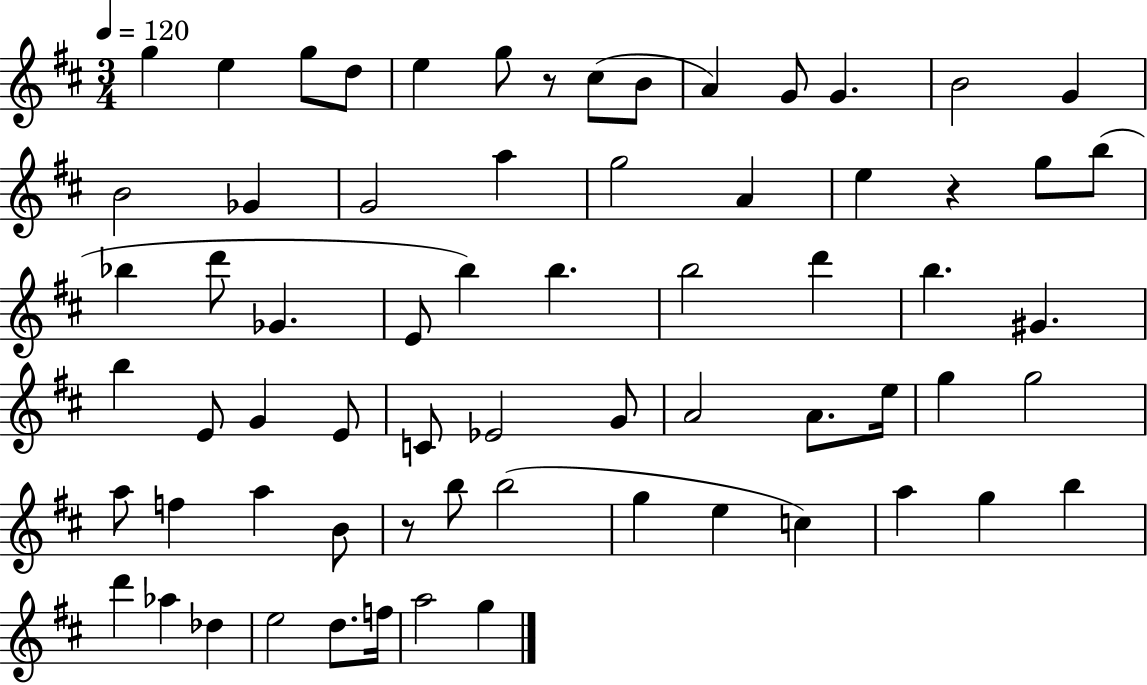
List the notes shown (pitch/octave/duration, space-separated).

G5/q E5/q G5/e D5/e E5/q G5/e R/e C#5/e B4/e A4/q G4/e G4/q. B4/h G4/q B4/h Gb4/q G4/h A5/q G5/h A4/q E5/q R/q G5/e B5/e Bb5/q D6/e Gb4/q. E4/e B5/q B5/q. B5/h D6/q B5/q. G#4/q. B5/q E4/e G4/q E4/e C4/e Eb4/h G4/e A4/h A4/e. E5/s G5/q G5/h A5/e F5/q A5/q B4/e R/e B5/e B5/h G5/q E5/q C5/q A5/q G5/q B5/q D6/q Ab5/q Db5/q E5/h D5/e. F5/s A5/h G5/q